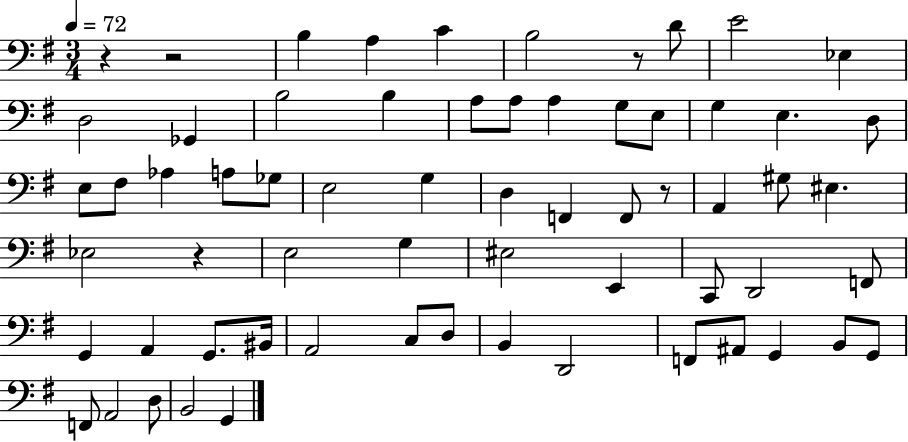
X:1
T:
M:3/4
L:1/8
Q:1/4=72
K:G clef=bass
z2 z4 | B,2 A,2 C2 | B,4 z D | E4 _E,2 |
D,4 _G,,2 | B,4 B,2 | A, A, A,2 G, E, | G,2 E,3 D, |
E, F, _A,2 =A, _G, | E,4 G,2 | D,2 =F,,2 =F,, z | A,,2 ^G, ^E,3 |
_E,4 z2 | E,4 G,2 | ^E,4 =E,,2 | C,, D,,4 =F,, |
G,,2 A,,2 G,,3/2 ^B,,/2 | A,,4 C, D, | B,,2 D,,4 | =F,, ^A,, G,,2 B,, G,, |
=F,, A,,4 D, | B,,4 G,,2 |]